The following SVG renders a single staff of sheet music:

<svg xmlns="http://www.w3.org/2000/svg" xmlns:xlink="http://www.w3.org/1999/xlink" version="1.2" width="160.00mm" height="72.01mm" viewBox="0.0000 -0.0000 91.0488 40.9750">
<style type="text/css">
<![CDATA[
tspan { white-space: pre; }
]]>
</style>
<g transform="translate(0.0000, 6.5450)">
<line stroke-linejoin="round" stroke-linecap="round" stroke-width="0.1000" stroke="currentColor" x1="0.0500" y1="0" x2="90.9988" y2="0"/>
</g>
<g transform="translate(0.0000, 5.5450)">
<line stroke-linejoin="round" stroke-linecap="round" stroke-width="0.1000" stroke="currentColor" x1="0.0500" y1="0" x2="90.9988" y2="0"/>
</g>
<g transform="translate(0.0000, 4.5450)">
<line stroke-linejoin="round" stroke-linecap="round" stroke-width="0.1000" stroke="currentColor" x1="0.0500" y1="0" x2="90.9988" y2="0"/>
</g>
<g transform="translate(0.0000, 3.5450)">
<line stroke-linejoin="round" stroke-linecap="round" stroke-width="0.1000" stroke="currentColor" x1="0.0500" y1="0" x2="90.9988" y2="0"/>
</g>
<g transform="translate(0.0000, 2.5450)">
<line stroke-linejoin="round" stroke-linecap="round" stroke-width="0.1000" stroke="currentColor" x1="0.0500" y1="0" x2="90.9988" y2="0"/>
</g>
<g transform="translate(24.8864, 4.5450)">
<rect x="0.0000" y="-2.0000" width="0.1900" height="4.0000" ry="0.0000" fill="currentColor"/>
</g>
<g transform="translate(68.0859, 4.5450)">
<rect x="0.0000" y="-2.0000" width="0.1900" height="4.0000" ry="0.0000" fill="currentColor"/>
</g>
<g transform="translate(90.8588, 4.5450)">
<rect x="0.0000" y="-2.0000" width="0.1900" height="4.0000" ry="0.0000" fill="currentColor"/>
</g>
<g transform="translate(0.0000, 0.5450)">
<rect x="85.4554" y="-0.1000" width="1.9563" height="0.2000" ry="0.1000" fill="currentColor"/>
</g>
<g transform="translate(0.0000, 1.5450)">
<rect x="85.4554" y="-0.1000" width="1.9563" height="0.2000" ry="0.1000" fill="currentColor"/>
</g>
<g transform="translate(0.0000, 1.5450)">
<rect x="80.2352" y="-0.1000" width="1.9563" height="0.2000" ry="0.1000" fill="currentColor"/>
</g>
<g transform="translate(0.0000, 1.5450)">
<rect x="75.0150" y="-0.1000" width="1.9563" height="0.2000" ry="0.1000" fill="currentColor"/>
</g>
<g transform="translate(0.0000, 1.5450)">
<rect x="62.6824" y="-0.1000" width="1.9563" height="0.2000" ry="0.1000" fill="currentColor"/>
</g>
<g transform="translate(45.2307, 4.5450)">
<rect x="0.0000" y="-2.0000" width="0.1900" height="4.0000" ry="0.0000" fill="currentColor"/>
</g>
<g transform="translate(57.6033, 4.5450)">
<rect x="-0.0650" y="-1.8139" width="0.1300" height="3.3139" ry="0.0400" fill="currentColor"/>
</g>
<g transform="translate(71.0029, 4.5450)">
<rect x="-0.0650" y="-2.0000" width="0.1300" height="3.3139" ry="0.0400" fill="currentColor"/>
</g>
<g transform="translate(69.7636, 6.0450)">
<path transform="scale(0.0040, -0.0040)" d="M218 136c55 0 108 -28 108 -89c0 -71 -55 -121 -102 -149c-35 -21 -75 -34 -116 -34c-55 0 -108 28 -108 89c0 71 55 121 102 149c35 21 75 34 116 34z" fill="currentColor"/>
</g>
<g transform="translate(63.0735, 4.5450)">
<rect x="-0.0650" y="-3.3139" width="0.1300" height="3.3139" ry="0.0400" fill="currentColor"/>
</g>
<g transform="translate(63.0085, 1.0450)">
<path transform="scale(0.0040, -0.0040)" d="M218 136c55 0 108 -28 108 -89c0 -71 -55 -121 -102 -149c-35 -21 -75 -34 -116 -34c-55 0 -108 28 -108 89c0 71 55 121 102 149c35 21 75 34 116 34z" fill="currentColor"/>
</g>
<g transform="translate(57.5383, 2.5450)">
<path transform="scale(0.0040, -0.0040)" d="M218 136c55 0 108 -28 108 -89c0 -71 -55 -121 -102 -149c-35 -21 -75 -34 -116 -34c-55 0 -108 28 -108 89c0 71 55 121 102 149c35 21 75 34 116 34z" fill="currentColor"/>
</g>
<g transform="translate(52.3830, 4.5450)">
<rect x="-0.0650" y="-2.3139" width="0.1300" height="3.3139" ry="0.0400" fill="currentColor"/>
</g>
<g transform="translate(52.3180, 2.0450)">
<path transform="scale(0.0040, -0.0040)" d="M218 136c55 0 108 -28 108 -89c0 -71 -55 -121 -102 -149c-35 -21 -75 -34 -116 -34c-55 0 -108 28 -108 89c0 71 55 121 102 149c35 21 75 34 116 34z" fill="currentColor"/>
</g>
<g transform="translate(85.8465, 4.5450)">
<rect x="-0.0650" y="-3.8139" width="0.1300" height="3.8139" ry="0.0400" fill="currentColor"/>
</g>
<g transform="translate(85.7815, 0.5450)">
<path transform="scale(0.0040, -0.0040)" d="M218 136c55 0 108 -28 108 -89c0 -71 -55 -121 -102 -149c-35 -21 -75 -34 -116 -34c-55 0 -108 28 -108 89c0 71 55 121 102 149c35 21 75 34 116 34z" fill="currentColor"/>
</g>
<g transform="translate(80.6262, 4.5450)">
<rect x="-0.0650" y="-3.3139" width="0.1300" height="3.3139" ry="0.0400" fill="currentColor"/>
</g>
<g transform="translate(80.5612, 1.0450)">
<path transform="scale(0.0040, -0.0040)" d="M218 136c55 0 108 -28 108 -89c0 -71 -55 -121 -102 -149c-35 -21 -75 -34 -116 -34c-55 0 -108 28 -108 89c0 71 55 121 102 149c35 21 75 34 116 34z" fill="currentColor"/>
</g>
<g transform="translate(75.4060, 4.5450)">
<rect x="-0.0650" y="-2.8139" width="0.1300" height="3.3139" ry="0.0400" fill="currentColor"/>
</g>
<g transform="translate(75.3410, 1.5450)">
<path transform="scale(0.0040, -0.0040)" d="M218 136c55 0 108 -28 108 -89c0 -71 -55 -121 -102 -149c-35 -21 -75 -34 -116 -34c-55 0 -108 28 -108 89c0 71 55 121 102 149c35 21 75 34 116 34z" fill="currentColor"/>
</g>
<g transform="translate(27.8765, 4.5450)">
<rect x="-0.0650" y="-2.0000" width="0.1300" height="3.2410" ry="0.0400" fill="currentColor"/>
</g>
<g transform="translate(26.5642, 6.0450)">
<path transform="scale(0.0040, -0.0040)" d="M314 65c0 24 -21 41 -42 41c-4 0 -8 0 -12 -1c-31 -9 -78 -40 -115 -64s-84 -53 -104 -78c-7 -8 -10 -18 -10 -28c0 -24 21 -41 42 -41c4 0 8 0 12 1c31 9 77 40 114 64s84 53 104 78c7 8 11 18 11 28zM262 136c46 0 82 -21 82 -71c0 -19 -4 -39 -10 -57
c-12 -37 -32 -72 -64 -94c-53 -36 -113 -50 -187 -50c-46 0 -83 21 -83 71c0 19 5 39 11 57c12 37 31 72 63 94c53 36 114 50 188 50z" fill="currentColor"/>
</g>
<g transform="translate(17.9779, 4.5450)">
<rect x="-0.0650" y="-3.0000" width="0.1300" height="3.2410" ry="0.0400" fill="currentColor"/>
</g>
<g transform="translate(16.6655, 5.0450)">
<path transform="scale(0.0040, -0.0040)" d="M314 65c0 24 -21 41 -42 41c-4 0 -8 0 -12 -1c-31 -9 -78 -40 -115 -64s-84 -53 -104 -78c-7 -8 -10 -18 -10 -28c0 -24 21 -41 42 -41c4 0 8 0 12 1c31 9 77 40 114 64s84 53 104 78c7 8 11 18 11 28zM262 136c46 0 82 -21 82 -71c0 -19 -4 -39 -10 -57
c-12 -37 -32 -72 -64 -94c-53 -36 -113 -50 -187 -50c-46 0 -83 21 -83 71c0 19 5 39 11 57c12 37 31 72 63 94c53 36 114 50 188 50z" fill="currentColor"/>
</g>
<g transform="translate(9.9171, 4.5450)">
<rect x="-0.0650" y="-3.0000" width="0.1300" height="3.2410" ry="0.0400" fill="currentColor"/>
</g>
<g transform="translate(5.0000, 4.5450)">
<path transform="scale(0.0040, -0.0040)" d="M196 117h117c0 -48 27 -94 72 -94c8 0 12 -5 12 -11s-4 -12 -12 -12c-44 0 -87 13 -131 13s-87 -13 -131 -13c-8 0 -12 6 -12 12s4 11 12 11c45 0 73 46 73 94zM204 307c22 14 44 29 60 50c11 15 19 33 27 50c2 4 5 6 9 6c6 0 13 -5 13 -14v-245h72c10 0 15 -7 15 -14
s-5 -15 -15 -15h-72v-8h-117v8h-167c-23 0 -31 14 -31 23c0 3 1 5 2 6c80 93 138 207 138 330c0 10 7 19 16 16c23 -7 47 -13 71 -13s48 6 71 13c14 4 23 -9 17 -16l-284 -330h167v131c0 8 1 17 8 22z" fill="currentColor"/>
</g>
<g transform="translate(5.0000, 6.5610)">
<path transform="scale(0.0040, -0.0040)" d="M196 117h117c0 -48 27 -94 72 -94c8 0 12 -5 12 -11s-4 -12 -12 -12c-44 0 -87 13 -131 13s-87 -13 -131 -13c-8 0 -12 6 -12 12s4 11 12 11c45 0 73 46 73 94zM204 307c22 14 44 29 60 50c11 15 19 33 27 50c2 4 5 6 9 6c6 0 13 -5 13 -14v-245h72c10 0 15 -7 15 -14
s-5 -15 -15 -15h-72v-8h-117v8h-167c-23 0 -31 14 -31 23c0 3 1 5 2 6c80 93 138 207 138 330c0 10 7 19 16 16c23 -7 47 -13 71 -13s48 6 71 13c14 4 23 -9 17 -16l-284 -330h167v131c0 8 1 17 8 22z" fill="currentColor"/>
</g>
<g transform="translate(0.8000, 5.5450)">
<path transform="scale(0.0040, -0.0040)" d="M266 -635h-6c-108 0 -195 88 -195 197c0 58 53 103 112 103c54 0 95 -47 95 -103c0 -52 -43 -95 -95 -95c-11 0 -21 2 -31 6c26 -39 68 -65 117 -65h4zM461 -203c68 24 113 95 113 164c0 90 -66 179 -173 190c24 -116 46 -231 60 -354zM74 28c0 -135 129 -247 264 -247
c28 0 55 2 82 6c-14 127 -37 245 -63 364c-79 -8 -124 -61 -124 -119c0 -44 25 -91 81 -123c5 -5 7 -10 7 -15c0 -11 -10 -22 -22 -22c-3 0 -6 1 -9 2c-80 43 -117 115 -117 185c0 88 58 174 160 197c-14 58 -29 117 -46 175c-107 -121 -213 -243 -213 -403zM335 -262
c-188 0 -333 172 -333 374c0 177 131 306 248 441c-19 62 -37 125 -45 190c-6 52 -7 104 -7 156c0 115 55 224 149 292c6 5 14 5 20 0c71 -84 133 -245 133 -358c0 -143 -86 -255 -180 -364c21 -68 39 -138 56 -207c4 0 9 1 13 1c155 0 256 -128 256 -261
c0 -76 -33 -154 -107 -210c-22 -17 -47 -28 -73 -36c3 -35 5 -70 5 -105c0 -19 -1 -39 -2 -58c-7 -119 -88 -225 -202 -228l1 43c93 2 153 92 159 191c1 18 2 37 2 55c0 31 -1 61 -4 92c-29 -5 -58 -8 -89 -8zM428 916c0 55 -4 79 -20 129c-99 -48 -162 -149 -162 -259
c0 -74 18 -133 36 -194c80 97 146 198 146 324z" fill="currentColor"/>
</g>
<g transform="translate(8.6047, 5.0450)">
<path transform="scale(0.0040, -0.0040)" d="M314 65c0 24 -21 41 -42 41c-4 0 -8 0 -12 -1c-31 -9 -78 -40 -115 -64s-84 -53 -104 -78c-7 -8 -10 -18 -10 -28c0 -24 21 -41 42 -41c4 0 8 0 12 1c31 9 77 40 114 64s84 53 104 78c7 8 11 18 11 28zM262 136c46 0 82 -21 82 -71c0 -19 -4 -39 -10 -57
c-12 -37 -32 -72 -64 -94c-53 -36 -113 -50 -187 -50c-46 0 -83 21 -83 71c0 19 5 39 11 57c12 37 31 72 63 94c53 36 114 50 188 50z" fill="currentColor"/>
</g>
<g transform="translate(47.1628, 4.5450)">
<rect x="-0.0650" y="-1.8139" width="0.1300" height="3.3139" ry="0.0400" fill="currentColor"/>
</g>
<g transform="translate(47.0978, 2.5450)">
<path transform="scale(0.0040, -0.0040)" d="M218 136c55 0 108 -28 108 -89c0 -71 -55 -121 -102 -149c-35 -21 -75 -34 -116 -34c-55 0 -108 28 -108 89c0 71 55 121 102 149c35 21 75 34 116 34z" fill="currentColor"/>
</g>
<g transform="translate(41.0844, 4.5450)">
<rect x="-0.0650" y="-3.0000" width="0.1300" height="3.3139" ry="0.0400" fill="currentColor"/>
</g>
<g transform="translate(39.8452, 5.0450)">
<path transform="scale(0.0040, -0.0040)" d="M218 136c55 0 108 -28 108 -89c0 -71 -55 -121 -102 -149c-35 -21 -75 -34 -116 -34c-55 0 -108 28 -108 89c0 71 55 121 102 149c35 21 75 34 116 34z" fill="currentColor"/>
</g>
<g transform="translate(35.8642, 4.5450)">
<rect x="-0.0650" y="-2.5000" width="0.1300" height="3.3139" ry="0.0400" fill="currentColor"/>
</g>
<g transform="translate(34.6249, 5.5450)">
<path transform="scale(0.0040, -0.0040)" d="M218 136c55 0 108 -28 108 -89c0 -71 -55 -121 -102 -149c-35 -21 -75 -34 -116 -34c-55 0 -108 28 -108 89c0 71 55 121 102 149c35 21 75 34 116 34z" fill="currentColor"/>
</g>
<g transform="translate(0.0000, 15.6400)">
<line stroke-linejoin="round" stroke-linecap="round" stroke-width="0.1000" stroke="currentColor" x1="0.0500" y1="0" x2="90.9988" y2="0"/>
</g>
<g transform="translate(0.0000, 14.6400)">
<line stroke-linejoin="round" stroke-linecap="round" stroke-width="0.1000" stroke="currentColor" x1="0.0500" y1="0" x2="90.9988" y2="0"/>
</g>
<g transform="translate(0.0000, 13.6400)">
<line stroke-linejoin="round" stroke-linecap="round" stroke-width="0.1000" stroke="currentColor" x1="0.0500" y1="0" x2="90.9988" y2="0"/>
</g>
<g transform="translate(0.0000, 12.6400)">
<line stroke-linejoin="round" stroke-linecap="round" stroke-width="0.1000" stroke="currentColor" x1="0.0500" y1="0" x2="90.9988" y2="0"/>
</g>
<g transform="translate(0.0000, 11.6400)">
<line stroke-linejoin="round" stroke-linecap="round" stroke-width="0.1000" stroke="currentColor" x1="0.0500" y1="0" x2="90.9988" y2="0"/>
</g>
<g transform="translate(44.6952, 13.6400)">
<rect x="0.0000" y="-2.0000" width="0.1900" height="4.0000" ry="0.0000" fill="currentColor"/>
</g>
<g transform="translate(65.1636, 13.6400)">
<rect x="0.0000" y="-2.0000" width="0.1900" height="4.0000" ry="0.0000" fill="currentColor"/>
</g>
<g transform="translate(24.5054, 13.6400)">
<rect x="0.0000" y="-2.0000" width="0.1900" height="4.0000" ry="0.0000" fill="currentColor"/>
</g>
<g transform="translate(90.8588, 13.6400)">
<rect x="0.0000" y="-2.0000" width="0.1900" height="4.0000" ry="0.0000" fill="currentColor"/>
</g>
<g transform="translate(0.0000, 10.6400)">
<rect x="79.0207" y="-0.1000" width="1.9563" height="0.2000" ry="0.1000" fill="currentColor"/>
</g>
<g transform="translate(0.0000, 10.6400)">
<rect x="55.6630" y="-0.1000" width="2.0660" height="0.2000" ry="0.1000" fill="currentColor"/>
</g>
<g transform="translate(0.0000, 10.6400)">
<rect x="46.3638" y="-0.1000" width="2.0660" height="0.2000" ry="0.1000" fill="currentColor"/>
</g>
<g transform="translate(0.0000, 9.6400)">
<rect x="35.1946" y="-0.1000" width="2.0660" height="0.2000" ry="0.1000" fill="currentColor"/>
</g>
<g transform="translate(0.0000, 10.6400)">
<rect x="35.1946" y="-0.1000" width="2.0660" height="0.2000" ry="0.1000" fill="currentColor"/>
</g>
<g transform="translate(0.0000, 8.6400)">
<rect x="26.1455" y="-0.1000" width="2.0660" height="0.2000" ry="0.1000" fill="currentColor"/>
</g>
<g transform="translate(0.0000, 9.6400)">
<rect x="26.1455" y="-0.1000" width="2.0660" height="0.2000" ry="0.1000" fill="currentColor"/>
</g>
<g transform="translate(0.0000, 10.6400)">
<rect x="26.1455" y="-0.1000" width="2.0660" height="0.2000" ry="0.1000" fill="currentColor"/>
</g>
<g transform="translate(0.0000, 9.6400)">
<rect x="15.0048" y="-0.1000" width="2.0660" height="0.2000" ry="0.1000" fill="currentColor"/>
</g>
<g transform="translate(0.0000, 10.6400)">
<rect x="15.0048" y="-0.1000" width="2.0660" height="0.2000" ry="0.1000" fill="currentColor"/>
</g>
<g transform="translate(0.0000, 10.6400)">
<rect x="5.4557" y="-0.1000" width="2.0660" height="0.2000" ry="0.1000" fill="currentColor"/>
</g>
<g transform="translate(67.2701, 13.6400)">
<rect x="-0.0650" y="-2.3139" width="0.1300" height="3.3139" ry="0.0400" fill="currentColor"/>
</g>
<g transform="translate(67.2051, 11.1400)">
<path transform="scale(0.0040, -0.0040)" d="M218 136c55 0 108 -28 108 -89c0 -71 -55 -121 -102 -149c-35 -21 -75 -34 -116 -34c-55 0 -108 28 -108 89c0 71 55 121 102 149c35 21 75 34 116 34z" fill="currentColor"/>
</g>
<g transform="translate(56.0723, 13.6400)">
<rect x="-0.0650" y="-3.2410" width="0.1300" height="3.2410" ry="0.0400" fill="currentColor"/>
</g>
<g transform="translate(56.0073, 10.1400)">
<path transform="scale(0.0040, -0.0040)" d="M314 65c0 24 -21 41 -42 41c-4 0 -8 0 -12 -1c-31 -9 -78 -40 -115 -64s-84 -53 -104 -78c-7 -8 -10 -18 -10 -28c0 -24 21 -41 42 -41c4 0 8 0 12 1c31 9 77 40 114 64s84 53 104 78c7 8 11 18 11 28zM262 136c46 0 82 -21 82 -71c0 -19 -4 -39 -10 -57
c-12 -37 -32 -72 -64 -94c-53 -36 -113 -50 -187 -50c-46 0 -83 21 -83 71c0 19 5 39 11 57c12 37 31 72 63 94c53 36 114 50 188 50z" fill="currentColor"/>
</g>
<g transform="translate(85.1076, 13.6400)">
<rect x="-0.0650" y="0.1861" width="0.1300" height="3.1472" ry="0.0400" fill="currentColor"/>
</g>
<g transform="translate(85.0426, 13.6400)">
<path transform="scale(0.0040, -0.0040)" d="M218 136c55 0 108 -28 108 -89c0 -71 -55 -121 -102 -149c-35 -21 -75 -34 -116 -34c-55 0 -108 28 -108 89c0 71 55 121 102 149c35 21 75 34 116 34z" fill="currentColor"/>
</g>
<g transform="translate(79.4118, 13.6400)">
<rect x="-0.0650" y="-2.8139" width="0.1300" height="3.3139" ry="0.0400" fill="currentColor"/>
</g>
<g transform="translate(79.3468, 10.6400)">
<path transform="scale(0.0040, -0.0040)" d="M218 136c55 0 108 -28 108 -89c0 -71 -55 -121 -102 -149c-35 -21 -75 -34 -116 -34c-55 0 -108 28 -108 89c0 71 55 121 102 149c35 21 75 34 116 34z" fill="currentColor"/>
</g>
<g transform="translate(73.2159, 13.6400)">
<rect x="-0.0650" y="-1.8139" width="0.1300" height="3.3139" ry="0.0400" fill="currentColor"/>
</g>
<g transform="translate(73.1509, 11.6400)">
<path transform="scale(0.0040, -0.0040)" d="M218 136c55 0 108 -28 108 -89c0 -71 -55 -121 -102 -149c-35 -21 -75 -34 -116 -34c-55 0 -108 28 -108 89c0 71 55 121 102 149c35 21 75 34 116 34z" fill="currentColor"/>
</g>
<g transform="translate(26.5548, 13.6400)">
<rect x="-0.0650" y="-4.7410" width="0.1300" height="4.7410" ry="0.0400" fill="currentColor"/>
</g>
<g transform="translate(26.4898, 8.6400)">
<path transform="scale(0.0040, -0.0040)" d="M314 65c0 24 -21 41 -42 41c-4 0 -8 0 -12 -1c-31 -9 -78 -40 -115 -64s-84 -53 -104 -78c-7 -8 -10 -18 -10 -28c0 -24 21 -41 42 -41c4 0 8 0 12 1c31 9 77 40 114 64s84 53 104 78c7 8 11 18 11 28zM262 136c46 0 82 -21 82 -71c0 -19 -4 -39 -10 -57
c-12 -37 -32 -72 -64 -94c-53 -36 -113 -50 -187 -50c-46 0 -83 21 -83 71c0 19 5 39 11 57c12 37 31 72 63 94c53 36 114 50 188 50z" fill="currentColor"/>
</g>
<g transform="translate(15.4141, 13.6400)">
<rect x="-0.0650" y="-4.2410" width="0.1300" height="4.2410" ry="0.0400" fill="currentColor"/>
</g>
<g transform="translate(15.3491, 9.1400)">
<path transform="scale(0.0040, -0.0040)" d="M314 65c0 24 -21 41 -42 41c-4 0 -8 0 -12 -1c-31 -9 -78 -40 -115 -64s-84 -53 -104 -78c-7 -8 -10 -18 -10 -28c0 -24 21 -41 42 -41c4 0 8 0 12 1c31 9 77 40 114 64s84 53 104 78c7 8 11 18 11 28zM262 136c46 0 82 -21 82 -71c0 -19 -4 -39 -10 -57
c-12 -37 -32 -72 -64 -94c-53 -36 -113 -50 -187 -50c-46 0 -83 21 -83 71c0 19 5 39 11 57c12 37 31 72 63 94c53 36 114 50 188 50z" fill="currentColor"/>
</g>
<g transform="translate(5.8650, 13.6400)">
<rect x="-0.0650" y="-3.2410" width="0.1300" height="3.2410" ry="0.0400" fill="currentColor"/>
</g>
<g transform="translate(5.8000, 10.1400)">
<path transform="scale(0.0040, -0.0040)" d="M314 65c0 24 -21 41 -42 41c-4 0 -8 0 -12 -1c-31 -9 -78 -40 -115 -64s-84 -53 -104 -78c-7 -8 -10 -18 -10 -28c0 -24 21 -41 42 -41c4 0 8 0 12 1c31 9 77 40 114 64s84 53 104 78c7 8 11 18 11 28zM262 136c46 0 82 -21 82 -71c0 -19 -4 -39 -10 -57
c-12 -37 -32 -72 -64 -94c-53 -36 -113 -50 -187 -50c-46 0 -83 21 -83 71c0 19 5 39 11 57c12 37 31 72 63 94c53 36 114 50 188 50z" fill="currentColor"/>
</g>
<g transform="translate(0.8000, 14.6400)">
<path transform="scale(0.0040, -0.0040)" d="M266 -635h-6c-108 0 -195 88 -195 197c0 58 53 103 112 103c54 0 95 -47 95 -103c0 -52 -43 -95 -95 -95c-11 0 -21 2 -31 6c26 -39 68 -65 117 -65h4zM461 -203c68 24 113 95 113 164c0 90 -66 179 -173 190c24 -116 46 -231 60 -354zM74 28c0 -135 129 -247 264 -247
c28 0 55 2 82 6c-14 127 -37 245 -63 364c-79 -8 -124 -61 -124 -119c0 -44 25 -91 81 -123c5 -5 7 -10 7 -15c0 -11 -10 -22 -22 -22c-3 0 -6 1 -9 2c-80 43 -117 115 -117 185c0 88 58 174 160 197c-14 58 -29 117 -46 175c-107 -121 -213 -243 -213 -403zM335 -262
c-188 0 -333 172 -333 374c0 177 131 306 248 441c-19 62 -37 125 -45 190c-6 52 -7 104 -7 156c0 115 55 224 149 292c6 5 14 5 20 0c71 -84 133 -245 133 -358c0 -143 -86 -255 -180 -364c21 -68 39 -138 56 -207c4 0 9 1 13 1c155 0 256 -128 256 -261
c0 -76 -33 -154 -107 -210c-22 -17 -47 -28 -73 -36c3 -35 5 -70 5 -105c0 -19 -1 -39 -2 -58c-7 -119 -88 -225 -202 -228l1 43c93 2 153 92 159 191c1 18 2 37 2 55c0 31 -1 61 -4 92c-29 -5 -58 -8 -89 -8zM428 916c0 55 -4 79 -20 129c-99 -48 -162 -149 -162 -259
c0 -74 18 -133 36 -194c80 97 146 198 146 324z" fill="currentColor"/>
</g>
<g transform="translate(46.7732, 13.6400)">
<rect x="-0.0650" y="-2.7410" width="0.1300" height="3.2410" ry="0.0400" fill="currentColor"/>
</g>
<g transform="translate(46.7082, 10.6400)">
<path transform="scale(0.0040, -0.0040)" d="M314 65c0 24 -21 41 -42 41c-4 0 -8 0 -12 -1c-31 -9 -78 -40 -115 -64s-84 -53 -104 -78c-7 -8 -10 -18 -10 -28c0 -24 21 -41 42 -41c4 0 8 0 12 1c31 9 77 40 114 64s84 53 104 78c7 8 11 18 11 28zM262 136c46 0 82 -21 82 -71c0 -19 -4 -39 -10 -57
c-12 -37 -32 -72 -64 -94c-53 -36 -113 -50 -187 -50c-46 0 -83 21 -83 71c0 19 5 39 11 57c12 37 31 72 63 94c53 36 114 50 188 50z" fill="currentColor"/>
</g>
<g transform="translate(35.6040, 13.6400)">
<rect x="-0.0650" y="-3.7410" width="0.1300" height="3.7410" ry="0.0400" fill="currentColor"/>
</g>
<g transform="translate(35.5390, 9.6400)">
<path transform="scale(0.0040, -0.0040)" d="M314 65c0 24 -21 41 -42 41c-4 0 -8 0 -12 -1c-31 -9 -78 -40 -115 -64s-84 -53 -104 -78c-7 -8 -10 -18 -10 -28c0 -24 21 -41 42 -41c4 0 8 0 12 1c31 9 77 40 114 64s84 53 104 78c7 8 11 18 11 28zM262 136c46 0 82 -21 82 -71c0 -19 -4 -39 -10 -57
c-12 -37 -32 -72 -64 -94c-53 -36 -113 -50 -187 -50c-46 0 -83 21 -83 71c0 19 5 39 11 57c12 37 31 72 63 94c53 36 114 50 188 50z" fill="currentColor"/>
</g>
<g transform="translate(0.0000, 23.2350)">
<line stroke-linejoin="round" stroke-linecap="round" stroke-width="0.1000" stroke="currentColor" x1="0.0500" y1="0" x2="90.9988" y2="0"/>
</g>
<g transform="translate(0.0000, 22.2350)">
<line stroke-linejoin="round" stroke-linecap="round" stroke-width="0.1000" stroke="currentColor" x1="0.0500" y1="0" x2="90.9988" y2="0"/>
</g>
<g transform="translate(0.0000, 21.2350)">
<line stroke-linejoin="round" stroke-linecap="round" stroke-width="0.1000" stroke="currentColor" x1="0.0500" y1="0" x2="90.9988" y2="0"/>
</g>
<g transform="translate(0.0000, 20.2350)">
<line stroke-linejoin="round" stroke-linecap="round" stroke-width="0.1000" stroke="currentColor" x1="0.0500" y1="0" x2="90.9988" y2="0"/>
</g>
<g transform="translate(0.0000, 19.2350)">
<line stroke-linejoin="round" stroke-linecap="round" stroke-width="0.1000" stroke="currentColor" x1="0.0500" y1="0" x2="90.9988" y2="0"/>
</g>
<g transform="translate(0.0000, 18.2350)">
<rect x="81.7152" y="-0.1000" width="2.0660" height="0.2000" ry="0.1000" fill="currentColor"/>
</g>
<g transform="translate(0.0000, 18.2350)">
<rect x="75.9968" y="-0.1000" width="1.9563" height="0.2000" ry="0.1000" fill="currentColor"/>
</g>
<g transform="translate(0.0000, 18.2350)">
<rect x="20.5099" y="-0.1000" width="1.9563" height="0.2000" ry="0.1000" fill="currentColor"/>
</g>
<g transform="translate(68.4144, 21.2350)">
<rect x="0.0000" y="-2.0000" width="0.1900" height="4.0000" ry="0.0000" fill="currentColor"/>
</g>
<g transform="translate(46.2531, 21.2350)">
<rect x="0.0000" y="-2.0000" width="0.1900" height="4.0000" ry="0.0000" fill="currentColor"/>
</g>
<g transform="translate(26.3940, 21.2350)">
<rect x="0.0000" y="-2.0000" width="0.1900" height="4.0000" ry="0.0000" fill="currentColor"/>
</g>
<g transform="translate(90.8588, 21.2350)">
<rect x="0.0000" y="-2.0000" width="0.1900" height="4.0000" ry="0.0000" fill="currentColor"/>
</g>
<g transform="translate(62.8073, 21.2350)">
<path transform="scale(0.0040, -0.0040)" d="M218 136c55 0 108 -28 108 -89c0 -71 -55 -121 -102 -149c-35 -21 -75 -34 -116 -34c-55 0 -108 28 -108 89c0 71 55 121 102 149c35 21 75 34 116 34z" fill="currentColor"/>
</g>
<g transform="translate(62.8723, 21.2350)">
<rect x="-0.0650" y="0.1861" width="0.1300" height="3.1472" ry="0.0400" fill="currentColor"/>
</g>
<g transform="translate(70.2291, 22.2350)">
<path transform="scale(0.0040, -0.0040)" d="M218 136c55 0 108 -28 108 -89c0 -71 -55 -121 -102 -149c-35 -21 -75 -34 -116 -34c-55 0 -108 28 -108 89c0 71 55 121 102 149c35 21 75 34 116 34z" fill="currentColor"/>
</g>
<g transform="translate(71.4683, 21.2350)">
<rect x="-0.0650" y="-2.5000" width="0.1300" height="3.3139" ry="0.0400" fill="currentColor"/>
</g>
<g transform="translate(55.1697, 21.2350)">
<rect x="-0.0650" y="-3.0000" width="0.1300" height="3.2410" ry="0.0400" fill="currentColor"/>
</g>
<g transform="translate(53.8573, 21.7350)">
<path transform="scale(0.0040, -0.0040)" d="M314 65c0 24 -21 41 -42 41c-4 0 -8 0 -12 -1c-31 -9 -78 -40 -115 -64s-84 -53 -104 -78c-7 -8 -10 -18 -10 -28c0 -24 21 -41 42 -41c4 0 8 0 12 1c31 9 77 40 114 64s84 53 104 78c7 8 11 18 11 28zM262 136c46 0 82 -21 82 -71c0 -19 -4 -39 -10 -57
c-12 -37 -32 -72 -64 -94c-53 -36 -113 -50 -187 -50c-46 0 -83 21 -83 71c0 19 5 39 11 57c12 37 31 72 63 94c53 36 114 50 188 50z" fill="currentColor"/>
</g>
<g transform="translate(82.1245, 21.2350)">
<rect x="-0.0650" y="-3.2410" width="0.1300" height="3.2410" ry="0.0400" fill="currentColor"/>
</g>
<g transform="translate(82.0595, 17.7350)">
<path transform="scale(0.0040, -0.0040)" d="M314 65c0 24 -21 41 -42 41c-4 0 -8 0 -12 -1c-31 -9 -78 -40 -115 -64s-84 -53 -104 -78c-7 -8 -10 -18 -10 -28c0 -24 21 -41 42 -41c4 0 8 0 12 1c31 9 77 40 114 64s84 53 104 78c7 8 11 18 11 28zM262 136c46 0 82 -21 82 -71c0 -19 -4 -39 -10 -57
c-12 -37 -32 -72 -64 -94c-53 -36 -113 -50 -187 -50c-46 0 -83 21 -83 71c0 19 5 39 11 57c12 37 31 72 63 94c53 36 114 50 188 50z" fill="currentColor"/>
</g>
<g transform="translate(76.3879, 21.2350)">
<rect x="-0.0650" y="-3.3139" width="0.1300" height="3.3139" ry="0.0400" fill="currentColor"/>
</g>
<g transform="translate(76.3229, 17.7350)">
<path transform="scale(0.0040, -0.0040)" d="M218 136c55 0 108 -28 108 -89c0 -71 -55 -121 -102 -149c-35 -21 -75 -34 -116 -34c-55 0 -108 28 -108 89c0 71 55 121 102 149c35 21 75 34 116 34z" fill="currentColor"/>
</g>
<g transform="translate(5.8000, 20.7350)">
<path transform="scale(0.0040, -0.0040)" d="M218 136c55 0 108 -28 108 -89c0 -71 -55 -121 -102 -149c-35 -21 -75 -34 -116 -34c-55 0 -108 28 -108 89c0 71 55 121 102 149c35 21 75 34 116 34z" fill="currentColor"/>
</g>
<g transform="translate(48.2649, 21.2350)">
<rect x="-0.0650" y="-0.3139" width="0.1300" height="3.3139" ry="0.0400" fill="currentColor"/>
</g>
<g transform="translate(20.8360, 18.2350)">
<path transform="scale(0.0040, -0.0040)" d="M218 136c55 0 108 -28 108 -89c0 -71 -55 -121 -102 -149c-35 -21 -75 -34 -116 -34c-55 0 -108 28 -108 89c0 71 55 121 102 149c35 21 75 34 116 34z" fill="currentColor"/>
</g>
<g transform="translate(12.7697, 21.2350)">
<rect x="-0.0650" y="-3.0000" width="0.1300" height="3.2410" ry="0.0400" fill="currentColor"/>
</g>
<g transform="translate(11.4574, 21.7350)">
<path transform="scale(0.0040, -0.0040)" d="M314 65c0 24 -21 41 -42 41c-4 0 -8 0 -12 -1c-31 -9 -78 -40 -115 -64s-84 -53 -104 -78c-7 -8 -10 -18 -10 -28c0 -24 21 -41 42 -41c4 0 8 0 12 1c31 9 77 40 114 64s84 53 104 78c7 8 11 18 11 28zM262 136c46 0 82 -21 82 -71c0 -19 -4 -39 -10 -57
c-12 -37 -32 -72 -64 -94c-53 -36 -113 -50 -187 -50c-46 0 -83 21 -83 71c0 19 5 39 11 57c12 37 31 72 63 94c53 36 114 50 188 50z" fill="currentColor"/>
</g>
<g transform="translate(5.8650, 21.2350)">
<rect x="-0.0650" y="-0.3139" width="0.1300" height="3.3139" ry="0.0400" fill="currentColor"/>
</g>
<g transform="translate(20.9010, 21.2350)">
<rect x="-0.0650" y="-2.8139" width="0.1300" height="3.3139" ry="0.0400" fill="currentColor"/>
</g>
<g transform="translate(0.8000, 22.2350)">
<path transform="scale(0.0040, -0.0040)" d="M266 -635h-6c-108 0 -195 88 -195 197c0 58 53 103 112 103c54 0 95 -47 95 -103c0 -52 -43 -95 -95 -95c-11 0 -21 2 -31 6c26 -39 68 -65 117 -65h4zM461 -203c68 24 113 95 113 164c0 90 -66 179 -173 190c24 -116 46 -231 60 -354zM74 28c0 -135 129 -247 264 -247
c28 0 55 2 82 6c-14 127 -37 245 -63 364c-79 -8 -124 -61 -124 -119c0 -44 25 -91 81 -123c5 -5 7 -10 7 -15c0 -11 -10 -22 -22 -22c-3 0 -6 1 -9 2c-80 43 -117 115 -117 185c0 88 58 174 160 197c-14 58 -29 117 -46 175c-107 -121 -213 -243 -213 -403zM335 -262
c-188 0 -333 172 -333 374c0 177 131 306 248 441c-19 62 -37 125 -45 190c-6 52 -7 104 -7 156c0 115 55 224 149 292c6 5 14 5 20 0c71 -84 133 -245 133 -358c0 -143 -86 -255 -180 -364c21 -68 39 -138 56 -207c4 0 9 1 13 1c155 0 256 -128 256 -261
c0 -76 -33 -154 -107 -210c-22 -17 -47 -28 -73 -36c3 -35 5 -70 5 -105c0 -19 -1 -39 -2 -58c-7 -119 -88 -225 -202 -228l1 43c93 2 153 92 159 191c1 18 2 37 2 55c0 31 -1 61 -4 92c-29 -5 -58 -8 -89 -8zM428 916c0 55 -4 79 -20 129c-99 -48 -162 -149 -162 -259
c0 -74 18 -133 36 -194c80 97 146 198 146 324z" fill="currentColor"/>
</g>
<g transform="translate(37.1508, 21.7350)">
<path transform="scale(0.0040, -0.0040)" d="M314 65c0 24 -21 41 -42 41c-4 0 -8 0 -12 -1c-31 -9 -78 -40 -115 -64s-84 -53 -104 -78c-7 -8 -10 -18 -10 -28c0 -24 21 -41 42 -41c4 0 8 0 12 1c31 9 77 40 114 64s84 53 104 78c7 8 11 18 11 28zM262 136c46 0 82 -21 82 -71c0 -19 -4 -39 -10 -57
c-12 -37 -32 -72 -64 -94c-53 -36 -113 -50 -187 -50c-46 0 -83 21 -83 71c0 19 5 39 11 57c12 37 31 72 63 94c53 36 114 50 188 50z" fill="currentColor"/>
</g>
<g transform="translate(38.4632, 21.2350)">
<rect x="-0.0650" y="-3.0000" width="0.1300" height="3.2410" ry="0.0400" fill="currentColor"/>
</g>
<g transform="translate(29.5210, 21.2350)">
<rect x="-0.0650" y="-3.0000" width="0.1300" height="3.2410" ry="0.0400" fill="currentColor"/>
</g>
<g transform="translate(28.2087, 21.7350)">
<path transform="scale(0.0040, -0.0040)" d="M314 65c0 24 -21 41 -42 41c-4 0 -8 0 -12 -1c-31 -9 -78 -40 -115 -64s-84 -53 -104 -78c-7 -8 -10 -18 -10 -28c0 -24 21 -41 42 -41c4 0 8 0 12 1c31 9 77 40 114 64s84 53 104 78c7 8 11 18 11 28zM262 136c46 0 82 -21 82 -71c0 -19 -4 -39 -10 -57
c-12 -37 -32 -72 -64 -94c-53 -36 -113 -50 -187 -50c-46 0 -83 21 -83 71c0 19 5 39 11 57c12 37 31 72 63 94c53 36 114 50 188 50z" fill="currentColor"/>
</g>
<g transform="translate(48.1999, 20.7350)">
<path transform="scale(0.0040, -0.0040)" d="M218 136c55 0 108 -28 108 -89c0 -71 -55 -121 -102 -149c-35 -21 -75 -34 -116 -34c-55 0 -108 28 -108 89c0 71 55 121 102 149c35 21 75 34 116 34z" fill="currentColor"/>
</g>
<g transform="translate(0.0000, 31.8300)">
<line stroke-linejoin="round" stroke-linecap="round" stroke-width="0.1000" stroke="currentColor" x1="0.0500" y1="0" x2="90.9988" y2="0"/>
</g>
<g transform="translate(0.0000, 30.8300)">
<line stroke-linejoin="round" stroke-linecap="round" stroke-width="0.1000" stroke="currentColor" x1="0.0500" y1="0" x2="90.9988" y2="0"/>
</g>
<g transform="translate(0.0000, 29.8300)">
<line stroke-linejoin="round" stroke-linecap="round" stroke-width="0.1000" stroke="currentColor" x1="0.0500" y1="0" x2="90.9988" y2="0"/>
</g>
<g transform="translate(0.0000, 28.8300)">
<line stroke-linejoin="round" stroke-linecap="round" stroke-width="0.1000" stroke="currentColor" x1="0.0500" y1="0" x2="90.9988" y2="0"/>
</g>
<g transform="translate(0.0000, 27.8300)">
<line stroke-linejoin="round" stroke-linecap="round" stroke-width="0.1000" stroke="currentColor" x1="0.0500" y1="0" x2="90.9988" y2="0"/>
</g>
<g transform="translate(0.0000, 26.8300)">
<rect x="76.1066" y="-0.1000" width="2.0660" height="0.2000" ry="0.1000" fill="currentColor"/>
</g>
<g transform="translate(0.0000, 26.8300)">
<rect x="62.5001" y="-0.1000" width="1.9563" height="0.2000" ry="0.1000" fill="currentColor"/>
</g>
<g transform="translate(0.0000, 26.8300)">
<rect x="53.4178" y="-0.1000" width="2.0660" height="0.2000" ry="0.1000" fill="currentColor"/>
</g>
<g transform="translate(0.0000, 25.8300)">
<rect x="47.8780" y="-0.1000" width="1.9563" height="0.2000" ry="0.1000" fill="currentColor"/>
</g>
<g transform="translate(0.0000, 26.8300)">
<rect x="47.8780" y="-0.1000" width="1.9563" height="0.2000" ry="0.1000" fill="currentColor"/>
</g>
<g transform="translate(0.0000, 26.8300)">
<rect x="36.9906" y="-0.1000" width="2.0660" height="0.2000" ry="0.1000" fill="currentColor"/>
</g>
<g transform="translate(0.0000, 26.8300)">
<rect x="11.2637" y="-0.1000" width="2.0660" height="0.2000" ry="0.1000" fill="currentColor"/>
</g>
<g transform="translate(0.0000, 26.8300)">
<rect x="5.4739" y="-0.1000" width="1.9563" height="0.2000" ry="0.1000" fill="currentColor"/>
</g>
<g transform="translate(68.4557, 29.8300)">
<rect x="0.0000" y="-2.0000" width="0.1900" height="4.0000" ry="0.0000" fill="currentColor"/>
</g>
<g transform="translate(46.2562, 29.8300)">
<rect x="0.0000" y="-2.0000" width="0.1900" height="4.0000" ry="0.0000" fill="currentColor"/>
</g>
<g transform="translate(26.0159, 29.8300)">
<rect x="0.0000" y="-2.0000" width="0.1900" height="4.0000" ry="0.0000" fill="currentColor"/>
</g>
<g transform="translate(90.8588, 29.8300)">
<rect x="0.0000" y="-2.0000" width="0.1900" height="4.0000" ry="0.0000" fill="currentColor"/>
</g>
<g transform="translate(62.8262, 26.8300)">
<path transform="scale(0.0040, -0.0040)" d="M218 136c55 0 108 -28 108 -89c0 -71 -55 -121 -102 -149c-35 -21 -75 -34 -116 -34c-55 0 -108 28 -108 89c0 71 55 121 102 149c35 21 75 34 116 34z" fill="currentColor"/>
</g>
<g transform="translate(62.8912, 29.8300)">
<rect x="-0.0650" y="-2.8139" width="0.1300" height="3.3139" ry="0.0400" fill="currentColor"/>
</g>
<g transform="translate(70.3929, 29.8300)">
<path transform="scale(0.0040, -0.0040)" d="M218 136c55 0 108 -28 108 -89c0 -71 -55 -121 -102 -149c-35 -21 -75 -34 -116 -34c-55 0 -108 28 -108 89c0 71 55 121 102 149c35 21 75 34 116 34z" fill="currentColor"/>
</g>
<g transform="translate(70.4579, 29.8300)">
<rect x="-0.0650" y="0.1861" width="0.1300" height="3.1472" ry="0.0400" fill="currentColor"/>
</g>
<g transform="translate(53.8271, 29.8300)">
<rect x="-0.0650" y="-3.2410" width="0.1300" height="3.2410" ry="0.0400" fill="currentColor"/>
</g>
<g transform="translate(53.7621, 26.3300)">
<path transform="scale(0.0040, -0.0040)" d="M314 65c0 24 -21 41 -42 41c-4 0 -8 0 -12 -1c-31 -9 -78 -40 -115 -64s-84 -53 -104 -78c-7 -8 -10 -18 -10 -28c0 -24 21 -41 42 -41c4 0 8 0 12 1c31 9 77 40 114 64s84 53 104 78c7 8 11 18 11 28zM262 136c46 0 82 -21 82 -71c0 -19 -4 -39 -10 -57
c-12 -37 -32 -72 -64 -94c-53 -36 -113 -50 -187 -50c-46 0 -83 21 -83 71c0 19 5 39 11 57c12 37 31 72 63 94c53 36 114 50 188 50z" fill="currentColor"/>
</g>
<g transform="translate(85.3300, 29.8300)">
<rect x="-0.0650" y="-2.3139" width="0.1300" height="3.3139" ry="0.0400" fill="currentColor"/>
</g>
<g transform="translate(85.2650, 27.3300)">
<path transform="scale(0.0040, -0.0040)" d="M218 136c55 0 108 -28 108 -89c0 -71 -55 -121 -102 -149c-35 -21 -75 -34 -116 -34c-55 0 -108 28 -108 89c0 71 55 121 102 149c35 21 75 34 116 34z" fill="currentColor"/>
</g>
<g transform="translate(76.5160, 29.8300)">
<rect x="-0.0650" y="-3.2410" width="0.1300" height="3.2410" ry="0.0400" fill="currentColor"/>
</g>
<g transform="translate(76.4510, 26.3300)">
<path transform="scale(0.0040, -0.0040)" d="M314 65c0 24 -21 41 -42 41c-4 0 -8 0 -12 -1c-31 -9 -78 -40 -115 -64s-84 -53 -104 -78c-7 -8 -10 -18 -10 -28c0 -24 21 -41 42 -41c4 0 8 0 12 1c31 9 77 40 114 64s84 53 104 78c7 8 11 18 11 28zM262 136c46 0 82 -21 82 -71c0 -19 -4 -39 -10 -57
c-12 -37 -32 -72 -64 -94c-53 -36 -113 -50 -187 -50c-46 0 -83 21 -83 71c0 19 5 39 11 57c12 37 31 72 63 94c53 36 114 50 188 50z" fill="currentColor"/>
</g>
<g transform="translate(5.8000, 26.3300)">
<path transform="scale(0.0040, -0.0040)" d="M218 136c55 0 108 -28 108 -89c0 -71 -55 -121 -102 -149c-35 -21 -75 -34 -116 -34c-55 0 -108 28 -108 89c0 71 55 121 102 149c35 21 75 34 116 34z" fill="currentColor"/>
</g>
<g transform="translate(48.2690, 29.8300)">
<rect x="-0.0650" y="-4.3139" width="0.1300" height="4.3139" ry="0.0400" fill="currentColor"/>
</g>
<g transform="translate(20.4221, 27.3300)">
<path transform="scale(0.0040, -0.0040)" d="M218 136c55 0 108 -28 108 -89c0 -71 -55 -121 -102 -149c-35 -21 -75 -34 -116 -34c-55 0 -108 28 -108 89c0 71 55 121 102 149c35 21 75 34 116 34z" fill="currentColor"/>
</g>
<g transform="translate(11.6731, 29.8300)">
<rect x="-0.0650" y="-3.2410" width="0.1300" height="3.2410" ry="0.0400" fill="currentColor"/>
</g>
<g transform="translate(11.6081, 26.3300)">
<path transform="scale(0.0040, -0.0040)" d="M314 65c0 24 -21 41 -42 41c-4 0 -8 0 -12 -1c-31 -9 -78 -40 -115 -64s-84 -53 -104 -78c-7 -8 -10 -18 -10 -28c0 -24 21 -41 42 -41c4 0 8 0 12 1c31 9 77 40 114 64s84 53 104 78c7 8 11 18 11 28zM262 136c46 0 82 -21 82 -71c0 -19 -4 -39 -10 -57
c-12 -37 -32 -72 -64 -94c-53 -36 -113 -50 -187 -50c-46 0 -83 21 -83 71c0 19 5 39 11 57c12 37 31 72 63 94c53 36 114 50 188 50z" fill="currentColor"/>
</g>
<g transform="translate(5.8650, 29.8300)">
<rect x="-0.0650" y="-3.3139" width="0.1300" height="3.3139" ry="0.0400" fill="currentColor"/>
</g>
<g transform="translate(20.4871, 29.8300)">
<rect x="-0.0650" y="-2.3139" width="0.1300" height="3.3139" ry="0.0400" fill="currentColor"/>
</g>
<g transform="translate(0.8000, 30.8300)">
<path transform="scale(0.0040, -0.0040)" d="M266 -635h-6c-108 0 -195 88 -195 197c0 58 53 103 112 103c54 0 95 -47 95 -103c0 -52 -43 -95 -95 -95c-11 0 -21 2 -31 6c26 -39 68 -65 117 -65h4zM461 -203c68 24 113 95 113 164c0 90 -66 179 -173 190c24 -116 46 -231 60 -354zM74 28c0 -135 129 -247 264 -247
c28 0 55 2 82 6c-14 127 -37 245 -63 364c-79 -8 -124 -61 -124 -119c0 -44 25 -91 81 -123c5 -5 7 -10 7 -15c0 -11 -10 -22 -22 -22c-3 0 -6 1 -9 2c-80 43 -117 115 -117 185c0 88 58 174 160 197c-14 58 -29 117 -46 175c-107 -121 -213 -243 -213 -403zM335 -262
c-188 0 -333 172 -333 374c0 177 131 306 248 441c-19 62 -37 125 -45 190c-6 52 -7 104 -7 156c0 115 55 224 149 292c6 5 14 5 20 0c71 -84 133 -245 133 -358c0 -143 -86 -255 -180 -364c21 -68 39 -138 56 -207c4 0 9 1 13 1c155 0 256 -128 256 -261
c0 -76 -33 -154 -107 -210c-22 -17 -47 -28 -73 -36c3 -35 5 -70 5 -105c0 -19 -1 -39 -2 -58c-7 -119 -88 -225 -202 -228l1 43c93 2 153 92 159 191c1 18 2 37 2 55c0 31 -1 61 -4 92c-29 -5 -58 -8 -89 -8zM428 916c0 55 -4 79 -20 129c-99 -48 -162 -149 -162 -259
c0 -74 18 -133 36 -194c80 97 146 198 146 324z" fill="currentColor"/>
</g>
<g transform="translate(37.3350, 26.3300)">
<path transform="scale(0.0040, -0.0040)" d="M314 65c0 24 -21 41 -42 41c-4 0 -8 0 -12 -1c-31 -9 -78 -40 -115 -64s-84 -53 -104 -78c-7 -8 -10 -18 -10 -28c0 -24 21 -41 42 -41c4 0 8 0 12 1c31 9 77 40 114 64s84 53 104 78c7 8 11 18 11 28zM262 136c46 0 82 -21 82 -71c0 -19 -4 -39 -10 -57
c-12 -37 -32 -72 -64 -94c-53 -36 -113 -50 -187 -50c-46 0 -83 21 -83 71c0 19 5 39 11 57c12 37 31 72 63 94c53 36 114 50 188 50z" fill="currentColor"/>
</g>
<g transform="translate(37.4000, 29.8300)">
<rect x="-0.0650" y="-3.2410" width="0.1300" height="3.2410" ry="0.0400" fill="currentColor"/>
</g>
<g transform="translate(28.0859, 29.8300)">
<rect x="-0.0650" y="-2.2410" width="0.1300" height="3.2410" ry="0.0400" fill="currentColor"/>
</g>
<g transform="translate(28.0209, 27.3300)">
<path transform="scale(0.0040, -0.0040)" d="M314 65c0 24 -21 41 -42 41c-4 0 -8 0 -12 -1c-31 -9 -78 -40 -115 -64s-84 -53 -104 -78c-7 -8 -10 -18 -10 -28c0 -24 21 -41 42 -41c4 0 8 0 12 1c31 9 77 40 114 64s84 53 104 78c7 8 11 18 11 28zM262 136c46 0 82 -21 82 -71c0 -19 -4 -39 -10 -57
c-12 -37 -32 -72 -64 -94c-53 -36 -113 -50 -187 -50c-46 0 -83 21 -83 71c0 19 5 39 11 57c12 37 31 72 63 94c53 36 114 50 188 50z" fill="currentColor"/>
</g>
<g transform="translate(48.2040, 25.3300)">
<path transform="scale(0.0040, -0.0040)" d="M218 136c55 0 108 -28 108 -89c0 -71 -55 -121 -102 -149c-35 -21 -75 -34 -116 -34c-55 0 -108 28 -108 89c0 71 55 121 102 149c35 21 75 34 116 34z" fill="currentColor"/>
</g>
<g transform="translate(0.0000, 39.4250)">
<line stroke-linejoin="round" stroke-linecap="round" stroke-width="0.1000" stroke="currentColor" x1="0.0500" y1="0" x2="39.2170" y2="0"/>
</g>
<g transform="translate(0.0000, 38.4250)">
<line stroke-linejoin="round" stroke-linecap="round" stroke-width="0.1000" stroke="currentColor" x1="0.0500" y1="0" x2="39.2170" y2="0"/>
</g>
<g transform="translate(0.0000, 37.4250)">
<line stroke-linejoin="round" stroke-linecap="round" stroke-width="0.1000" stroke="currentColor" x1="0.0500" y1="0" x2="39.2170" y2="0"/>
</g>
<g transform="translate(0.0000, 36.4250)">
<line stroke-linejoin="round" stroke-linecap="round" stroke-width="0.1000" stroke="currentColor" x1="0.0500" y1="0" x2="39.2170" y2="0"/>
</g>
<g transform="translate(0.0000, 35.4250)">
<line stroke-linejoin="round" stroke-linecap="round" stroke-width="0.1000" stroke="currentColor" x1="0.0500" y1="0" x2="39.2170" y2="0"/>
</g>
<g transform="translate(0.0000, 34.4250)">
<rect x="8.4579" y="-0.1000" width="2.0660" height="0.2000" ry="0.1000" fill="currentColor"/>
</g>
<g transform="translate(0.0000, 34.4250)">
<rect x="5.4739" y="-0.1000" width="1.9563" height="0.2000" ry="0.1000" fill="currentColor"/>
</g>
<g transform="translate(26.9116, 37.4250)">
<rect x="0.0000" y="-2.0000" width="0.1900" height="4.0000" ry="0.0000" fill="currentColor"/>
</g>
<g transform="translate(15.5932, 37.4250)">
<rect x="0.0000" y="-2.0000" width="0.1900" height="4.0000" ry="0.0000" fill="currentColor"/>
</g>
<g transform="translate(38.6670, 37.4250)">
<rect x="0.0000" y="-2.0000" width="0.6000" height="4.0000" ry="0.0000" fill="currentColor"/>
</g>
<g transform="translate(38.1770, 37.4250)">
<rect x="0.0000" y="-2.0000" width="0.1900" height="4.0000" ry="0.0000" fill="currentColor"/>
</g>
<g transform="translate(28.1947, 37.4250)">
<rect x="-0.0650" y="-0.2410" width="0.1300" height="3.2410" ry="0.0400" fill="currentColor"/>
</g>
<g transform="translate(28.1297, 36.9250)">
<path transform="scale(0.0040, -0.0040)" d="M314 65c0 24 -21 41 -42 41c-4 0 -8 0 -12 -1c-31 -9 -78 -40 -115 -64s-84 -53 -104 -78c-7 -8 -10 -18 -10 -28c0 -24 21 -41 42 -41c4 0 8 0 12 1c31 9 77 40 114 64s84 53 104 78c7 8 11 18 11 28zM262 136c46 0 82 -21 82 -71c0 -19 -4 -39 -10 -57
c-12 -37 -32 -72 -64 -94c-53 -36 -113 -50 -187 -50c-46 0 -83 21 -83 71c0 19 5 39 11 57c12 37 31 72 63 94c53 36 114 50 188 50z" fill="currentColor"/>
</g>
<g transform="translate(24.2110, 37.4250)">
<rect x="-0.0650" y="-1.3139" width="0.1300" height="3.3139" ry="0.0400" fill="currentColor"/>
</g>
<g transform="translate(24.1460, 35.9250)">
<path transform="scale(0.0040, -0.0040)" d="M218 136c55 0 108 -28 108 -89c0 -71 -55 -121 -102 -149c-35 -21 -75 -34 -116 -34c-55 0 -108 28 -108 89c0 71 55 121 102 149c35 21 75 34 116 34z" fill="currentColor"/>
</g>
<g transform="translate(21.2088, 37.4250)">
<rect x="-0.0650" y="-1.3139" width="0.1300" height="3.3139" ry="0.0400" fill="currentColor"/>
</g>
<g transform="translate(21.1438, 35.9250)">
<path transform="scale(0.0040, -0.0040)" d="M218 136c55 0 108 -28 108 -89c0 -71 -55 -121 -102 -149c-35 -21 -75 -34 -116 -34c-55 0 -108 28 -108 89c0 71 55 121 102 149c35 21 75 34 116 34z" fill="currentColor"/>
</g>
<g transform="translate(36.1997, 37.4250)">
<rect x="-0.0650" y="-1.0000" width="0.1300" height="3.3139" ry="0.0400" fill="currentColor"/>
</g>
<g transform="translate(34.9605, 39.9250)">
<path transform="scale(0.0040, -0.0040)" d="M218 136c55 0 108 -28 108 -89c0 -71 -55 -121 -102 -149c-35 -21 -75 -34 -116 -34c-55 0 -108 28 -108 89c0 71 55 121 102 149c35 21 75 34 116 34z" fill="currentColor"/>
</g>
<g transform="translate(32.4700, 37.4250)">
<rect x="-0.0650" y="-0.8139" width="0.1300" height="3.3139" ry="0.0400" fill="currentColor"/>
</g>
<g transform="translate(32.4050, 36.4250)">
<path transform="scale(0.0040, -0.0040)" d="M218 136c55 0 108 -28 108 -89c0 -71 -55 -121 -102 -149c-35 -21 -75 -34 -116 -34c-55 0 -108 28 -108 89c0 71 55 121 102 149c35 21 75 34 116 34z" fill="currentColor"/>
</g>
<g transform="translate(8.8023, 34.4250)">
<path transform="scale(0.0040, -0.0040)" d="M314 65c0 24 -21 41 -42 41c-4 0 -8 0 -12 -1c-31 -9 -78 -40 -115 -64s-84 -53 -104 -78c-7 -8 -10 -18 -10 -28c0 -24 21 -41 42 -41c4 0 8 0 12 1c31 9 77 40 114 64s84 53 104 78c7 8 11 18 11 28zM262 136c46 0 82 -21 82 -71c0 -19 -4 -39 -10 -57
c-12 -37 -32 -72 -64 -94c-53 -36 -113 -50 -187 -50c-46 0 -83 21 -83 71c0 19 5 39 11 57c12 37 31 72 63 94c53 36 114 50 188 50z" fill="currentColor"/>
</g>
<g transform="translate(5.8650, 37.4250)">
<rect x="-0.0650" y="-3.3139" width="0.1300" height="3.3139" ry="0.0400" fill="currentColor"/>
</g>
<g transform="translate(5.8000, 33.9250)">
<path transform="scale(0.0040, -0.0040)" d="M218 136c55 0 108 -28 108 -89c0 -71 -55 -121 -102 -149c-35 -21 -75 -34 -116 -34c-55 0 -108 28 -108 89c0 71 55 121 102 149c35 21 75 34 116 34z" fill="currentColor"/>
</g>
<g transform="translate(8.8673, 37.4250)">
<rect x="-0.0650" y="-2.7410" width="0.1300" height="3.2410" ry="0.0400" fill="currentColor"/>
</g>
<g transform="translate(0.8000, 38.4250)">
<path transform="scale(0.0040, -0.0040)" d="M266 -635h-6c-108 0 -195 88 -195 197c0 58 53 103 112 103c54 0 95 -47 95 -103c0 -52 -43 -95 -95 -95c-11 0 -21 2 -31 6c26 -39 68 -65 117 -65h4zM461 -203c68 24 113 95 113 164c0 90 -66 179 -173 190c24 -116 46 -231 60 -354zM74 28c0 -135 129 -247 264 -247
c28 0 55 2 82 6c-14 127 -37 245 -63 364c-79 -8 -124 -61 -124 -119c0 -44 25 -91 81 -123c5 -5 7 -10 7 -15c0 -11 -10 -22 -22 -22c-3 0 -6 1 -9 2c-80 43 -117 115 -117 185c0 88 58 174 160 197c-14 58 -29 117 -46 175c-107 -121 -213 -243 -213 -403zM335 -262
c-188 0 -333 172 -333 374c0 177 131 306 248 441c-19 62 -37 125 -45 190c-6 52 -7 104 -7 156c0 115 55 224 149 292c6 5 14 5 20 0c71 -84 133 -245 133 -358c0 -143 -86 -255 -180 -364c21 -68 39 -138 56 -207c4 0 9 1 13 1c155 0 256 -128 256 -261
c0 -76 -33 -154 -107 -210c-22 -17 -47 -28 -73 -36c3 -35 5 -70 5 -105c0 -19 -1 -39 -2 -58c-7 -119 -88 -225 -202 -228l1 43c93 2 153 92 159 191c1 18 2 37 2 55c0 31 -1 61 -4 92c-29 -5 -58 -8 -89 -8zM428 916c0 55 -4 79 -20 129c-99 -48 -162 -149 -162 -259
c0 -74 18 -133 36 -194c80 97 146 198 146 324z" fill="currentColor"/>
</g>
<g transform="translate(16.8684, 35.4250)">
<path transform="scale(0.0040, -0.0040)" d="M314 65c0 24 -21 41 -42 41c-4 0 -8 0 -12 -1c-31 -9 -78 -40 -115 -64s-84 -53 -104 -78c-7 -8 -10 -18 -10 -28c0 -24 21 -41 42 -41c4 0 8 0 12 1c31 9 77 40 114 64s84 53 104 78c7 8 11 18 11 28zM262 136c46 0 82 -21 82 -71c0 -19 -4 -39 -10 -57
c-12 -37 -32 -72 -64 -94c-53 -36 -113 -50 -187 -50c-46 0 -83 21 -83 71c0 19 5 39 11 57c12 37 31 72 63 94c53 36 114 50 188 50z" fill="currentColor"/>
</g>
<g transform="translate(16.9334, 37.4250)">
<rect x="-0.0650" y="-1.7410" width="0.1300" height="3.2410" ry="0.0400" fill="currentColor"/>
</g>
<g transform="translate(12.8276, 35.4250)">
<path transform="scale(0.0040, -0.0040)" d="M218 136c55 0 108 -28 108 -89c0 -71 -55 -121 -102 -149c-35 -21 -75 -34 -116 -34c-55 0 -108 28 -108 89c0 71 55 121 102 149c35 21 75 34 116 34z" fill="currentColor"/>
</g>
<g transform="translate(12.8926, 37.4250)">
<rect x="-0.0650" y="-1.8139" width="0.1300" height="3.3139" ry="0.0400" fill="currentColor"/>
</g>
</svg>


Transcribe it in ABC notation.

X:1
T:
M:4/4
L:1/8
K:C
A4 A4 | F4 G2 A2 | f2 g2 f2 b2 | F2 a2 b2 c'2 |
b4 d'4 | e'4 c'4 | a4 b4 | g2 f2 a2 B2 |
c2 A4 a2 | A4 A4 | c2 A4 B2 | G2 b2 b4 |
b2 b4 g2 | g4 b4 | d'2 b4 a2 | B2 b4 g2 |
b2 a4 f2 | f4 e2 e2 | c4 d2 D2 |]